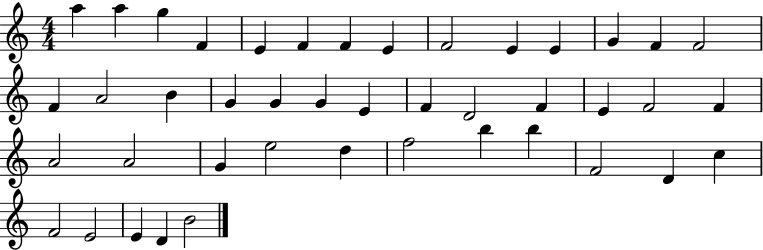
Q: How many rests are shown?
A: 0